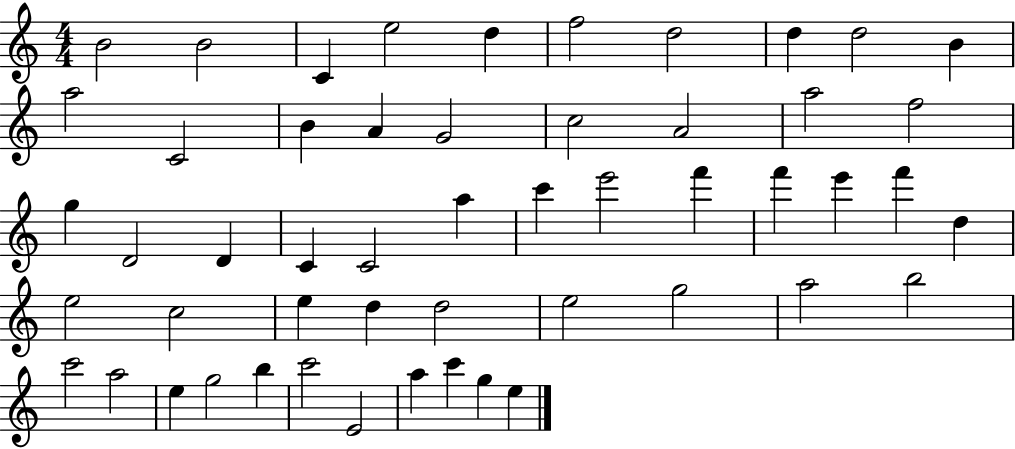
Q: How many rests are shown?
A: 0